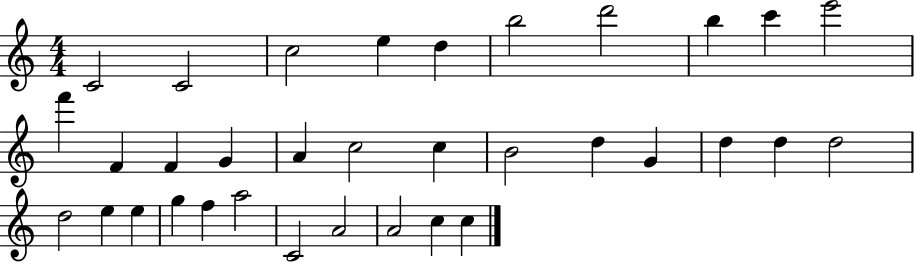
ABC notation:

X:1
T:
M:4/4
L:1/8
K:C
C4 C4 | c4 e2 d2 | b4 d'4 | b2 c'2 e'4 |
f'2 F2 F2 G2 | A2 c4 c2 | B4 d2 G2 | d2 d2 d4 |
d4 e2 e2 | g2 f2 a4 | C4 A4 | A4 c2 c2 |]